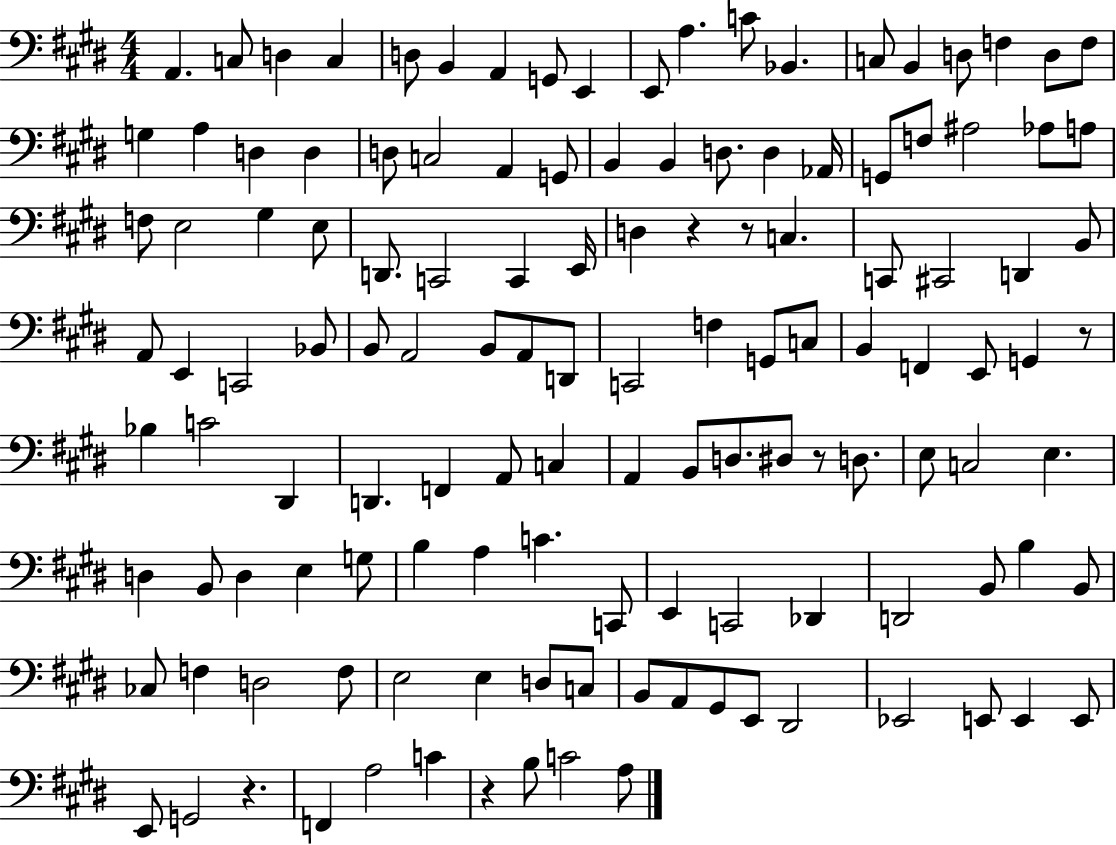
{
  \clef bass
  \numericTimeSignature
  \time 4/4
  \key e \major
  a,4. c8 d4 c4 | d8 b,4 a,4 g,8 e,4 | e,8 a4. c'8 bes,4. | c8 b,4 d8 f4 d8 f8 | \break g4 a4 d4 d4 | d8 c2 a,4 g,8 | b,4 b,4 d8. d4 aes,16 | g,8 f8 ais2 aes8 a8 | \break f8 e2 gis4 e8 | d,8. c,2 c,4 e,16 | d4 r4 r8 c4. | c,8 cis,2 d,4 b,8 | \break a,8 e,4 c,2 bes,8 | b,8 a,2 b,8 a,8 d,8 | c,2 f4 g,8 c8 | b,4 f,4 e,8 g,4 r8 | \break bes4 c'2 dis,4 | d,4. f,4 a,8 c4 | a,4 b,8 d8. dis8 r8 d8. | e8 c2 e4. | \break d4 b,8 d4 e4 g8 | b4 a4 c'4. c,8 | e,4 c,2 des,4 | d,2 b,8 b4 b,8 | \break ces8 f4 d2 f8 | e2 e4 d8 c8 | b,8 a,8 gis,8 e,8 dis,2 | ees,2 e,8 e,4 e,8 | \break e,8 g,2 r4. | f,4 a2 c'4 | r4 b8 c'2 a8 | \bar "|."
}